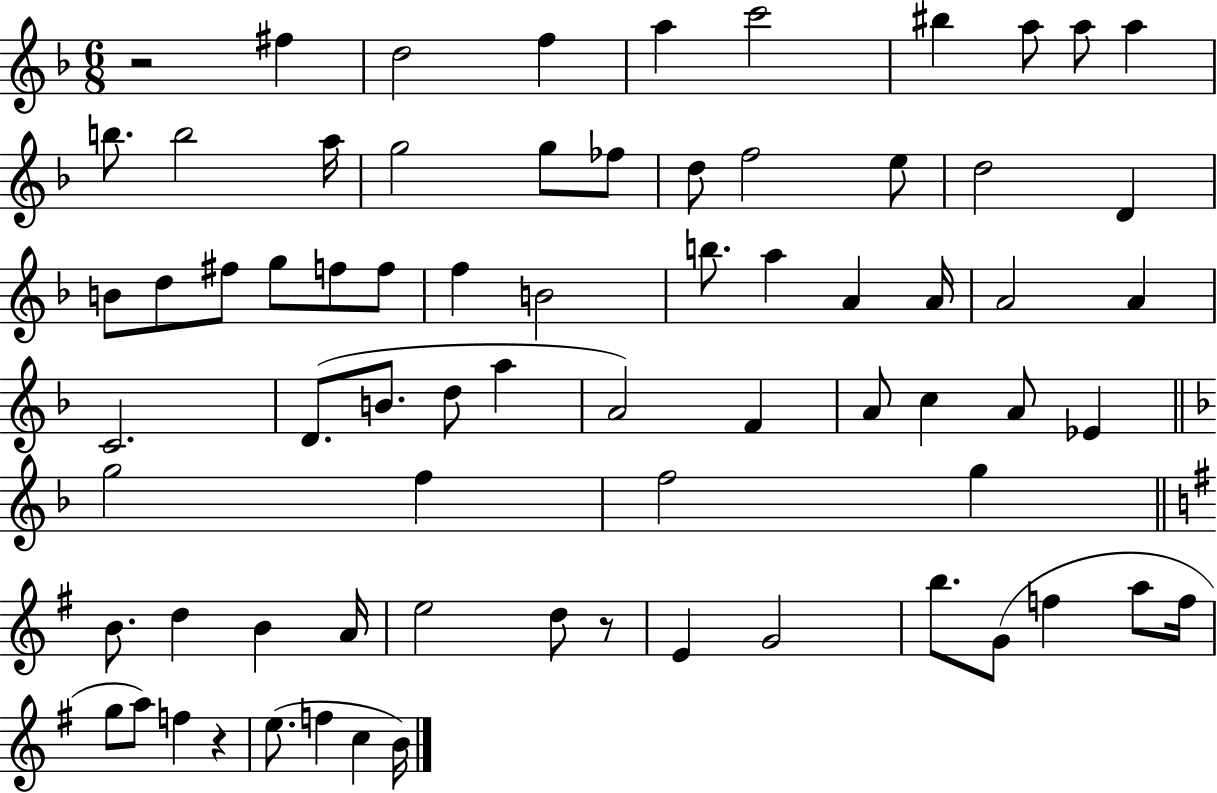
R/h F#5/q D5/h F5/q A5/q C6/h B#5/q A5/e A5/e A5/q B5/e. B5/h A5/s G5/h G5/e Fb5/e D5/e F5/h E5/e D5/h D4/q B4/e D5/e F#5/e G5/e F5/e F5/e F5/q B4/h B5/e. A5/q A4/q A4/s A4/h A4/q C4/h. D4/e. B4/e. D5/e A5/q A4/h F4/q A4/e C5/q A4/e Eb4/q G5/h F5/q F5/h G5/q B4/e. D5/q B4/q A4/s E5/h D5/e R/e E4/q G4/h B5/e. G4/e F5/q A5/e F5/s G5/e A5/e F5/q R/q E5/e. F5/q C5/q B4/s